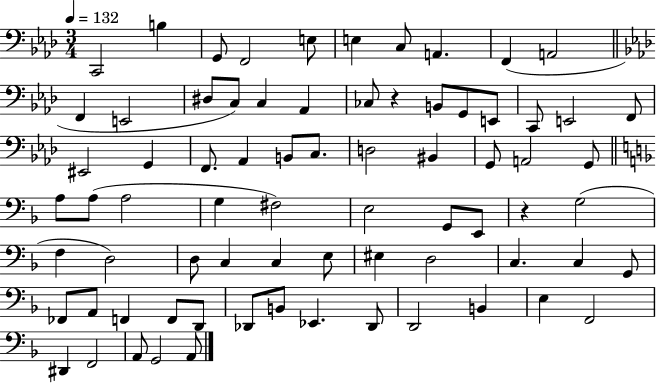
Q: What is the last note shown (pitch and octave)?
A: A2